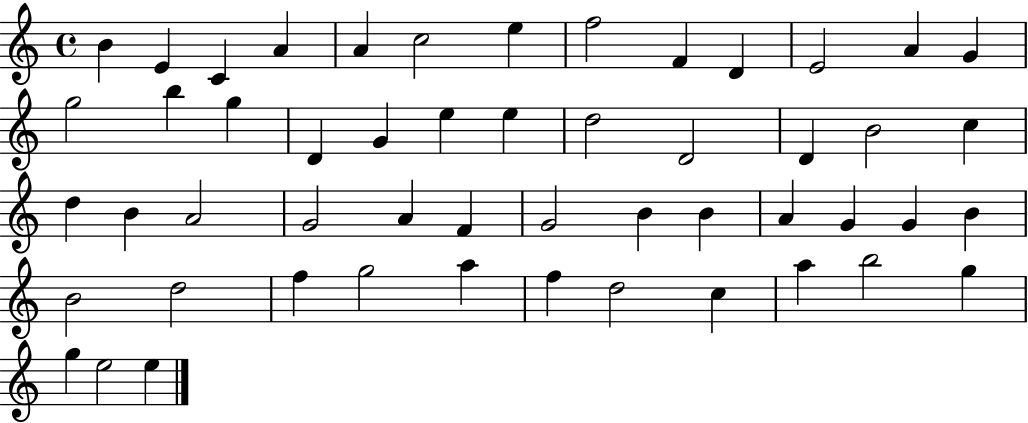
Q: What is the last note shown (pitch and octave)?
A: E5